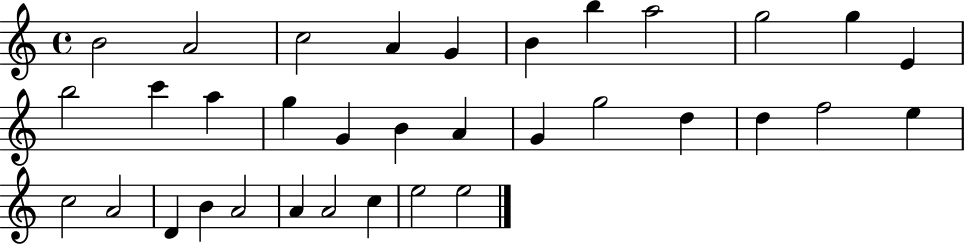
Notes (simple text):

B4/h A4/h C5/h A4/q G4/q B4/q B5/q A5/h G5/h G5/q E4/q B5/h C6/q A5/q G5/q G4/q B4/q A4/q G4/q G5/h D5/q D5/q F5/h E5/q C5/h A4/h D4/q B4/q A4/h A4/q A4/h C5/q E5/h E5/h